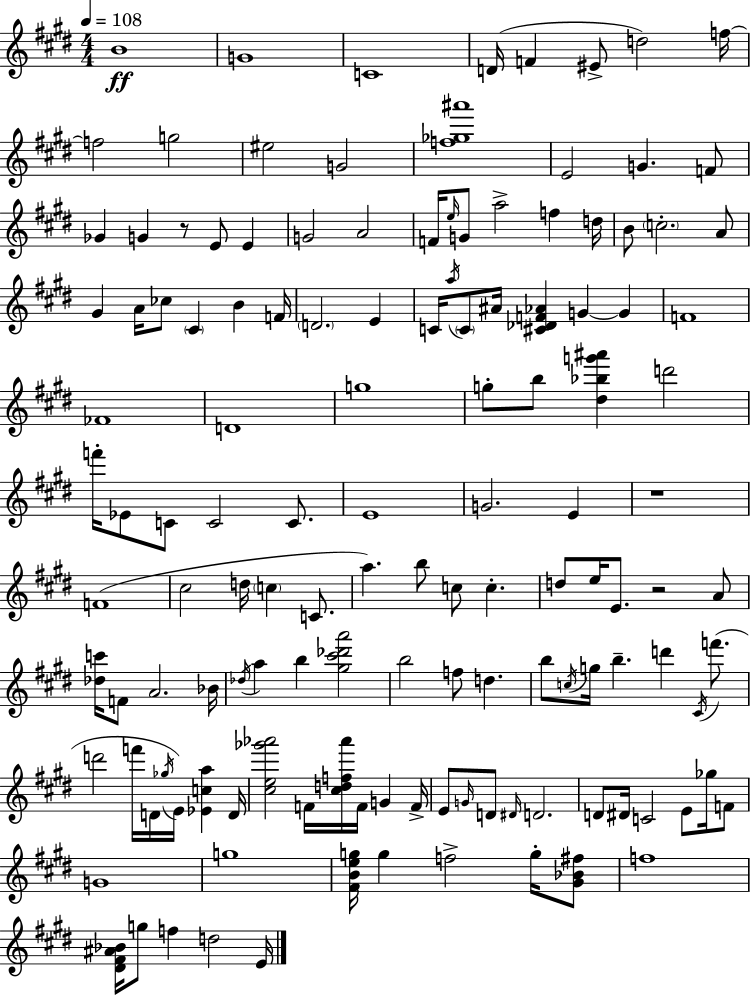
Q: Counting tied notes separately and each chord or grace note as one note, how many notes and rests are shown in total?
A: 133